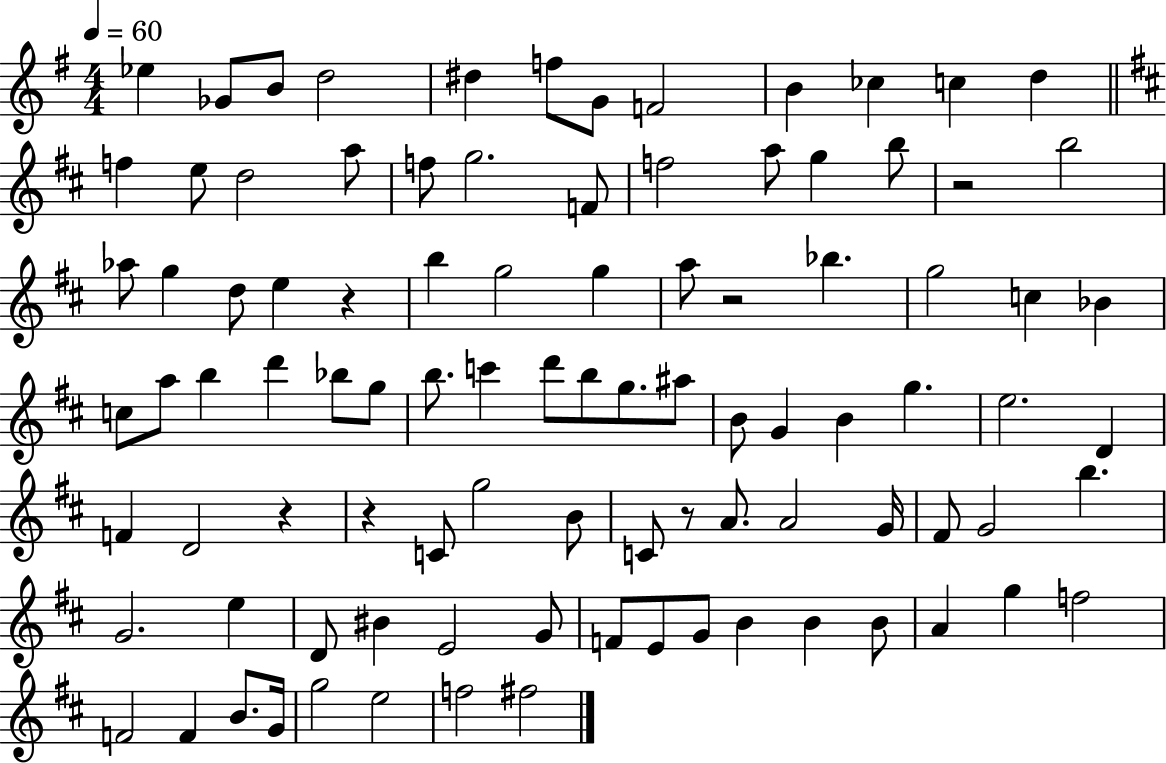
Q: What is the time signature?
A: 4/4